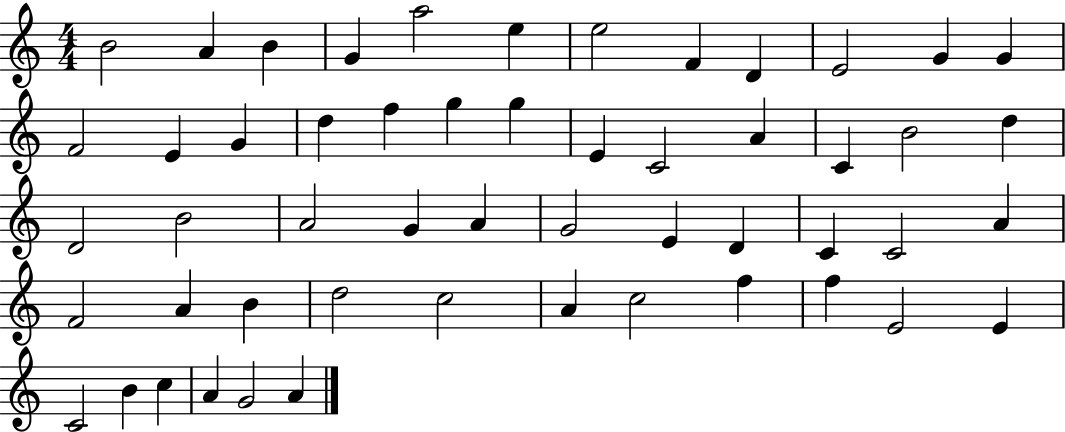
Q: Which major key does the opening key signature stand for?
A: C major